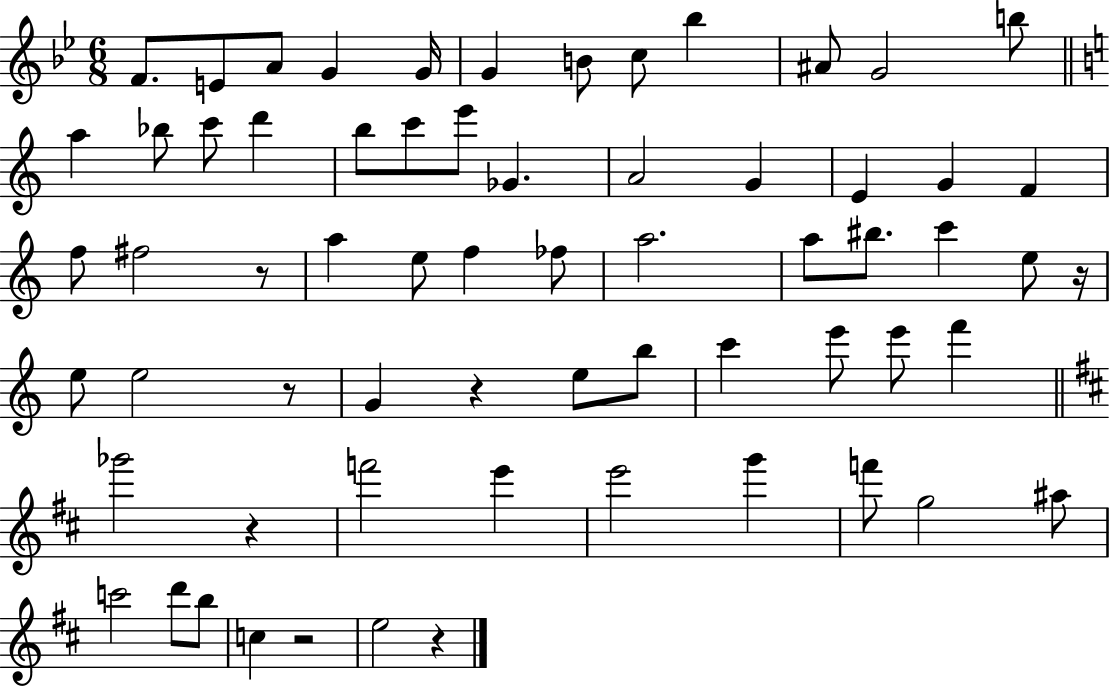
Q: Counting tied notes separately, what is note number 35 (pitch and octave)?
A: C6